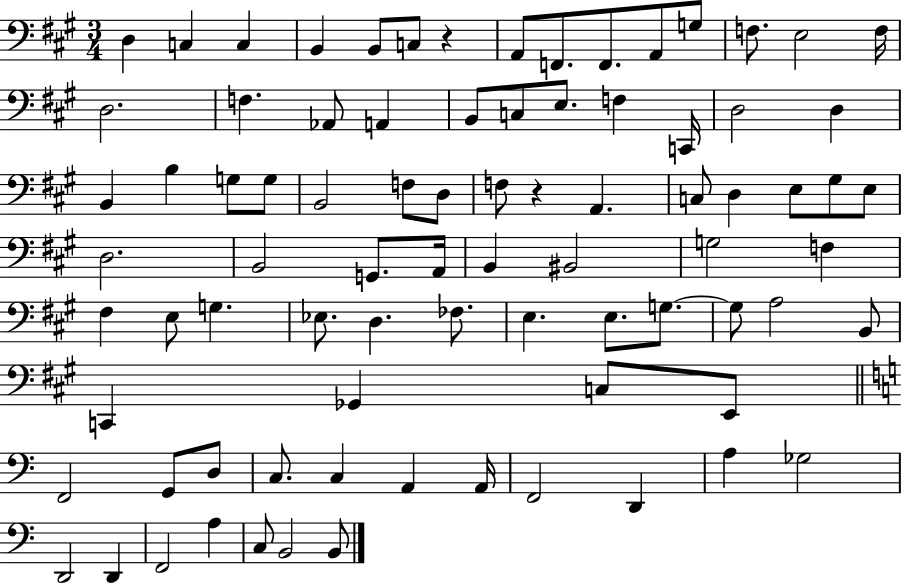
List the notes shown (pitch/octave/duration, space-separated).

D3/q C3/q C3/q B2/q B2/e C3/e R/q A2/e F2/e. F2/e. A2/e G3/e F3/e. E3/h F3/s D3/h. F3/q. Ab2/e A2/q B2/e C3/e E3/e. F3/q C2/s D3/h D3/q B2/q B3/q G3/e G3/e B2/h F3/e D3/e F3/e R/q A2/q. C3/e D3/q E3/e G#3/e E3/e D3/h. B2/h G2/e. A2/s B2/q B#2/h G3/h F3/q F#3/q E3/e G3/q. Eb3/e. D3/q. Fb3/e. E3/q. E3/e. G3/e. G3/e A3/h B2/e C2/q Gb2/q C3/e E2/e F2/h G2/e D3/e C3/e. C3/q A2/q A2/s F2/h D2/q A3/q Gb3/h D2/h D2/q F2/h A3/q C3/e B2/h B2/e